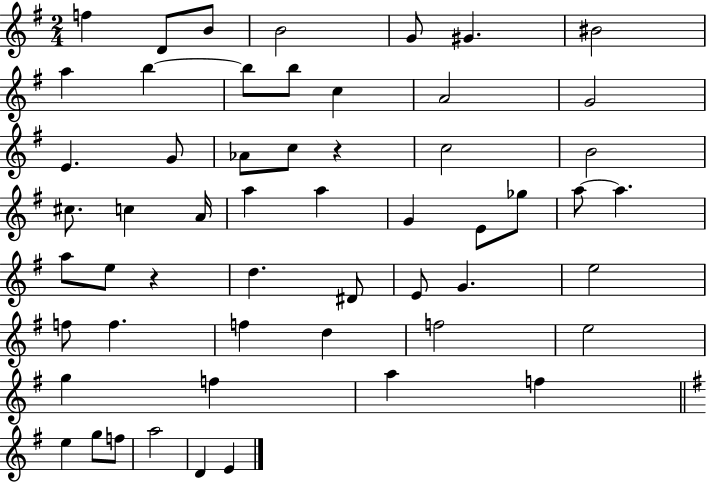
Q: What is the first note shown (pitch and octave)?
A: F5